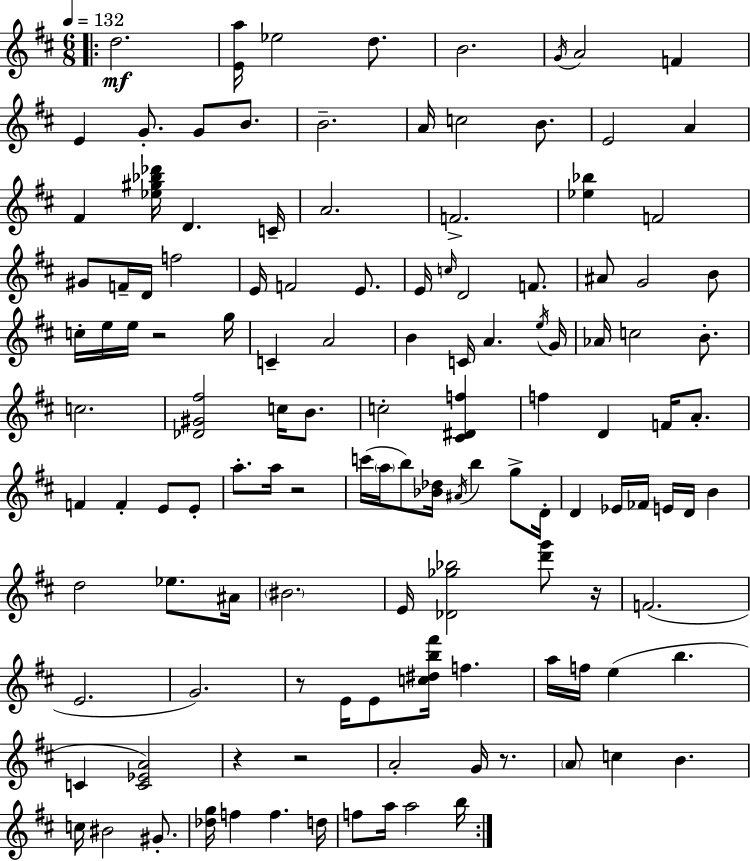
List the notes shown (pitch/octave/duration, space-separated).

D5/h. [E4,A5]/s Eb5/h D5/e. B4/h. {G4/s} A4/h F4/q E4/q G4/e. G4/e B4/e. B4/h. A4/s C5/h B4/e. E4/h A4/q F#4/q [Eb5,G#5,Bb5,Db6]/s D4/q. C4/s A4/h. F4/h. [Eb5,Bb5]/q F4/h G#4/e F4/s D4/s F5/h E4/s F4/h E4/e. E4/s {C5/s} D4/h F4/e. A#4/e G4/h B4/e C5/s E5/s E5/s R/h G5/s C4/q A4/h B4/q C4/s A4/q. {E5/s} G4/s Ab4/s C5/h B4/e. C5/h. [Db4,G#4,F#5]/h C5/s B4/e. C5/h [C#4,D#4,F5]/q F5/q D4/q F4/s A4/e. F4/q F4/q E4/e E4/e A5/e. A5/s R/h C6/s A5/s B5/e [Bb4,Db5]/s {A#4/s} B5/q G5/e D4/s D4/q Eb4/s Fb4/s E4/s D4/s B4/q D5/h Eb5/e. A#4/s B#4/h. E4/s [Db4,Gb5,Bb5]/h [D6,G6]/e R/s F4/h. E4/h. G4/h. R/e E4/s E4/e [C5,D#5,B5,F#6]/s F5/q. A5/s F5/s E5/q B5/q. C4/q [C4,Eb4,A4]/h R/q R/h A4/h G4/s R/e. A4/e C5/q B4/q. C5/s B#4/h G#4/e. [Db5,G5]/s F5/q F5/q. D5/s F5/e A5/s A5/h B5/s